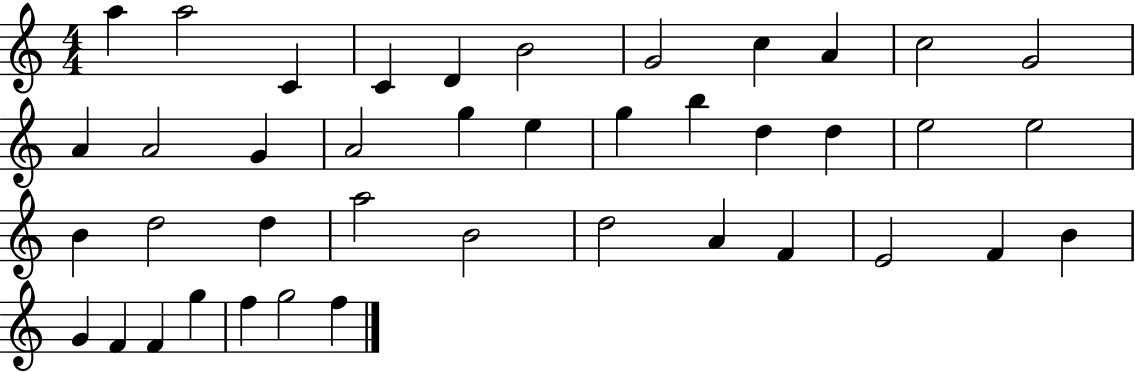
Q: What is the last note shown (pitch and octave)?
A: F5